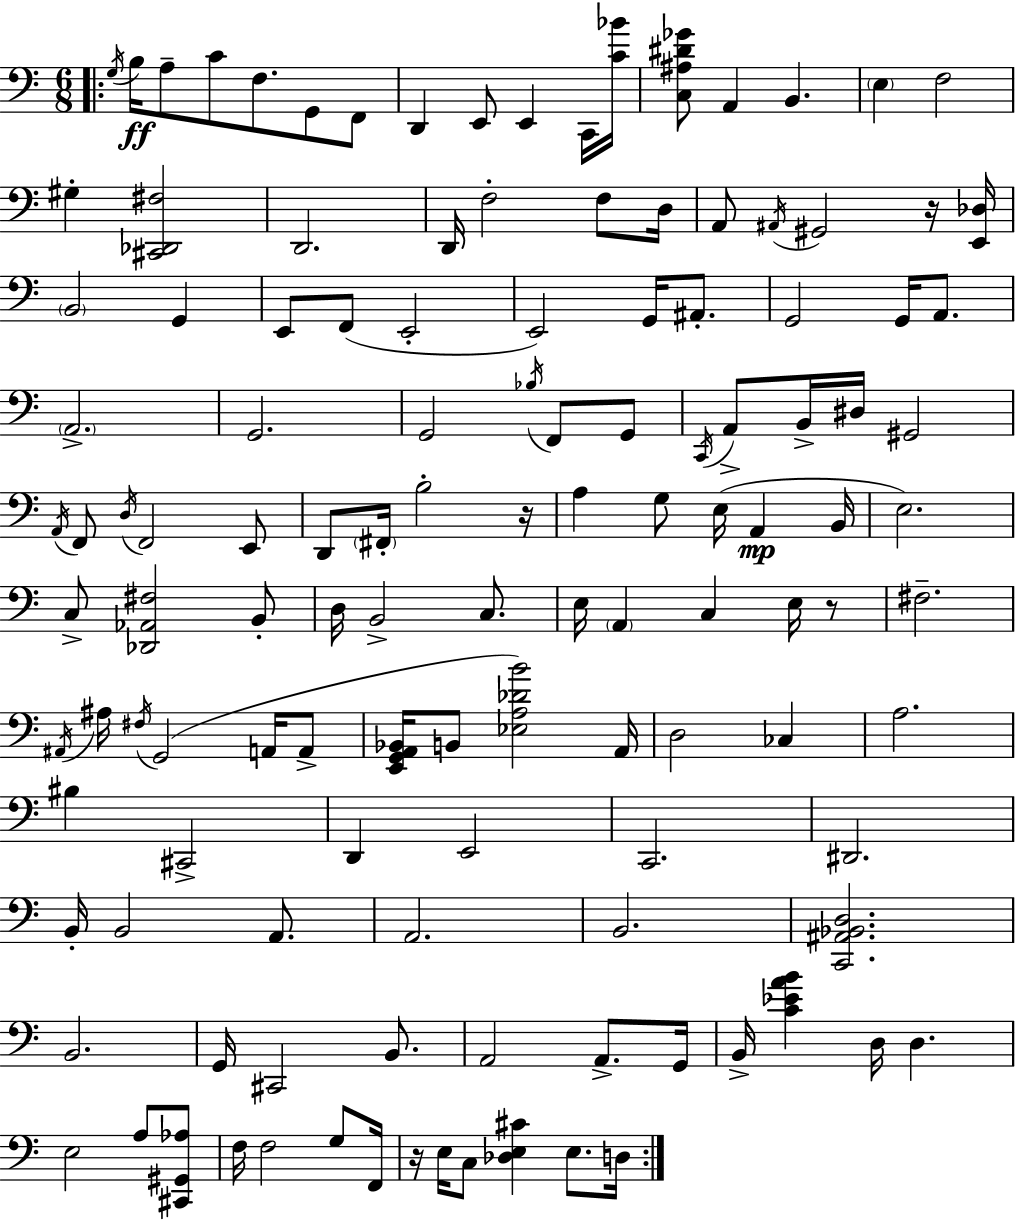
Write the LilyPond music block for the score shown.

{
  \clef bass
  \numericTimeSignature
  \time 6/8
  \key c \major
  \repeat volta 2 { \bar ".|:" \acciaccatura { g16 }\ff b16 a8-- c'8 f8. g,8 f,8 | d,4 e,8 e,4 c,16 <c' bes'>16 | <c ais dis' ges'>8 a,4 b,4. | \parenthesize e4 f2 | \break gis4-. <cis, des, fis>2 | d,2. | d,16 f2-. f8 d16 | a,8 \acciaccatura { ais,16 } gis,2 r16 <e, des>16 | \break \parenthesize b,2 g,4 | e,8 f,8( e,2-. | e,2) g,16 ais,8.-. | g,2 g,16 a,8. | \break \parenthesize a,2.-> | g,2. | g,2 \acciaccatura { bes16 } f,8 g,8 | \acciaccatura { c,16 } a,8-> b,16-> dis16 gis,2 | \break \acciaccatura { a,16 } f,8 \acciaccatura { d16 } f,2 e,8 | d,8 \parenthesize fis,16-. b2-. r16 | a4 g8 e16( a,4\mp b,16 | e2.) | \break c8-> <des, aes, fis>2 b,8-. | d16 b,2-> c8. | e16 \parenthesize a,4 c4 e16 r8 | fis2.-- | \break \acciaccatura { ais,16 } ais16 \acciaccatura { fis16 } g,2( a,16 a,8-> | <e, g, a, bes,>16 b,8 <ees a des' b'>2) a,16 | d2 ces4 | a2. | \break bis4 cis,2-> | d,4 e,2 | c,2. | dis,2. | \break b,16-. b,2 a,8. | a,2. | b,2. | <c, ais, bes, d>2. | \break b,2. | g,16 cis,2 b,8. | a,2 a,8.-> g,16 | b,16-> <c' ees' a' b'>4 d16 d4. | \break e2 a8 <cis, gis, aes>8 | f16 f2 g8 f,16 | r16 e16 c8 <des e cis'>4 e8. d16 | }
}